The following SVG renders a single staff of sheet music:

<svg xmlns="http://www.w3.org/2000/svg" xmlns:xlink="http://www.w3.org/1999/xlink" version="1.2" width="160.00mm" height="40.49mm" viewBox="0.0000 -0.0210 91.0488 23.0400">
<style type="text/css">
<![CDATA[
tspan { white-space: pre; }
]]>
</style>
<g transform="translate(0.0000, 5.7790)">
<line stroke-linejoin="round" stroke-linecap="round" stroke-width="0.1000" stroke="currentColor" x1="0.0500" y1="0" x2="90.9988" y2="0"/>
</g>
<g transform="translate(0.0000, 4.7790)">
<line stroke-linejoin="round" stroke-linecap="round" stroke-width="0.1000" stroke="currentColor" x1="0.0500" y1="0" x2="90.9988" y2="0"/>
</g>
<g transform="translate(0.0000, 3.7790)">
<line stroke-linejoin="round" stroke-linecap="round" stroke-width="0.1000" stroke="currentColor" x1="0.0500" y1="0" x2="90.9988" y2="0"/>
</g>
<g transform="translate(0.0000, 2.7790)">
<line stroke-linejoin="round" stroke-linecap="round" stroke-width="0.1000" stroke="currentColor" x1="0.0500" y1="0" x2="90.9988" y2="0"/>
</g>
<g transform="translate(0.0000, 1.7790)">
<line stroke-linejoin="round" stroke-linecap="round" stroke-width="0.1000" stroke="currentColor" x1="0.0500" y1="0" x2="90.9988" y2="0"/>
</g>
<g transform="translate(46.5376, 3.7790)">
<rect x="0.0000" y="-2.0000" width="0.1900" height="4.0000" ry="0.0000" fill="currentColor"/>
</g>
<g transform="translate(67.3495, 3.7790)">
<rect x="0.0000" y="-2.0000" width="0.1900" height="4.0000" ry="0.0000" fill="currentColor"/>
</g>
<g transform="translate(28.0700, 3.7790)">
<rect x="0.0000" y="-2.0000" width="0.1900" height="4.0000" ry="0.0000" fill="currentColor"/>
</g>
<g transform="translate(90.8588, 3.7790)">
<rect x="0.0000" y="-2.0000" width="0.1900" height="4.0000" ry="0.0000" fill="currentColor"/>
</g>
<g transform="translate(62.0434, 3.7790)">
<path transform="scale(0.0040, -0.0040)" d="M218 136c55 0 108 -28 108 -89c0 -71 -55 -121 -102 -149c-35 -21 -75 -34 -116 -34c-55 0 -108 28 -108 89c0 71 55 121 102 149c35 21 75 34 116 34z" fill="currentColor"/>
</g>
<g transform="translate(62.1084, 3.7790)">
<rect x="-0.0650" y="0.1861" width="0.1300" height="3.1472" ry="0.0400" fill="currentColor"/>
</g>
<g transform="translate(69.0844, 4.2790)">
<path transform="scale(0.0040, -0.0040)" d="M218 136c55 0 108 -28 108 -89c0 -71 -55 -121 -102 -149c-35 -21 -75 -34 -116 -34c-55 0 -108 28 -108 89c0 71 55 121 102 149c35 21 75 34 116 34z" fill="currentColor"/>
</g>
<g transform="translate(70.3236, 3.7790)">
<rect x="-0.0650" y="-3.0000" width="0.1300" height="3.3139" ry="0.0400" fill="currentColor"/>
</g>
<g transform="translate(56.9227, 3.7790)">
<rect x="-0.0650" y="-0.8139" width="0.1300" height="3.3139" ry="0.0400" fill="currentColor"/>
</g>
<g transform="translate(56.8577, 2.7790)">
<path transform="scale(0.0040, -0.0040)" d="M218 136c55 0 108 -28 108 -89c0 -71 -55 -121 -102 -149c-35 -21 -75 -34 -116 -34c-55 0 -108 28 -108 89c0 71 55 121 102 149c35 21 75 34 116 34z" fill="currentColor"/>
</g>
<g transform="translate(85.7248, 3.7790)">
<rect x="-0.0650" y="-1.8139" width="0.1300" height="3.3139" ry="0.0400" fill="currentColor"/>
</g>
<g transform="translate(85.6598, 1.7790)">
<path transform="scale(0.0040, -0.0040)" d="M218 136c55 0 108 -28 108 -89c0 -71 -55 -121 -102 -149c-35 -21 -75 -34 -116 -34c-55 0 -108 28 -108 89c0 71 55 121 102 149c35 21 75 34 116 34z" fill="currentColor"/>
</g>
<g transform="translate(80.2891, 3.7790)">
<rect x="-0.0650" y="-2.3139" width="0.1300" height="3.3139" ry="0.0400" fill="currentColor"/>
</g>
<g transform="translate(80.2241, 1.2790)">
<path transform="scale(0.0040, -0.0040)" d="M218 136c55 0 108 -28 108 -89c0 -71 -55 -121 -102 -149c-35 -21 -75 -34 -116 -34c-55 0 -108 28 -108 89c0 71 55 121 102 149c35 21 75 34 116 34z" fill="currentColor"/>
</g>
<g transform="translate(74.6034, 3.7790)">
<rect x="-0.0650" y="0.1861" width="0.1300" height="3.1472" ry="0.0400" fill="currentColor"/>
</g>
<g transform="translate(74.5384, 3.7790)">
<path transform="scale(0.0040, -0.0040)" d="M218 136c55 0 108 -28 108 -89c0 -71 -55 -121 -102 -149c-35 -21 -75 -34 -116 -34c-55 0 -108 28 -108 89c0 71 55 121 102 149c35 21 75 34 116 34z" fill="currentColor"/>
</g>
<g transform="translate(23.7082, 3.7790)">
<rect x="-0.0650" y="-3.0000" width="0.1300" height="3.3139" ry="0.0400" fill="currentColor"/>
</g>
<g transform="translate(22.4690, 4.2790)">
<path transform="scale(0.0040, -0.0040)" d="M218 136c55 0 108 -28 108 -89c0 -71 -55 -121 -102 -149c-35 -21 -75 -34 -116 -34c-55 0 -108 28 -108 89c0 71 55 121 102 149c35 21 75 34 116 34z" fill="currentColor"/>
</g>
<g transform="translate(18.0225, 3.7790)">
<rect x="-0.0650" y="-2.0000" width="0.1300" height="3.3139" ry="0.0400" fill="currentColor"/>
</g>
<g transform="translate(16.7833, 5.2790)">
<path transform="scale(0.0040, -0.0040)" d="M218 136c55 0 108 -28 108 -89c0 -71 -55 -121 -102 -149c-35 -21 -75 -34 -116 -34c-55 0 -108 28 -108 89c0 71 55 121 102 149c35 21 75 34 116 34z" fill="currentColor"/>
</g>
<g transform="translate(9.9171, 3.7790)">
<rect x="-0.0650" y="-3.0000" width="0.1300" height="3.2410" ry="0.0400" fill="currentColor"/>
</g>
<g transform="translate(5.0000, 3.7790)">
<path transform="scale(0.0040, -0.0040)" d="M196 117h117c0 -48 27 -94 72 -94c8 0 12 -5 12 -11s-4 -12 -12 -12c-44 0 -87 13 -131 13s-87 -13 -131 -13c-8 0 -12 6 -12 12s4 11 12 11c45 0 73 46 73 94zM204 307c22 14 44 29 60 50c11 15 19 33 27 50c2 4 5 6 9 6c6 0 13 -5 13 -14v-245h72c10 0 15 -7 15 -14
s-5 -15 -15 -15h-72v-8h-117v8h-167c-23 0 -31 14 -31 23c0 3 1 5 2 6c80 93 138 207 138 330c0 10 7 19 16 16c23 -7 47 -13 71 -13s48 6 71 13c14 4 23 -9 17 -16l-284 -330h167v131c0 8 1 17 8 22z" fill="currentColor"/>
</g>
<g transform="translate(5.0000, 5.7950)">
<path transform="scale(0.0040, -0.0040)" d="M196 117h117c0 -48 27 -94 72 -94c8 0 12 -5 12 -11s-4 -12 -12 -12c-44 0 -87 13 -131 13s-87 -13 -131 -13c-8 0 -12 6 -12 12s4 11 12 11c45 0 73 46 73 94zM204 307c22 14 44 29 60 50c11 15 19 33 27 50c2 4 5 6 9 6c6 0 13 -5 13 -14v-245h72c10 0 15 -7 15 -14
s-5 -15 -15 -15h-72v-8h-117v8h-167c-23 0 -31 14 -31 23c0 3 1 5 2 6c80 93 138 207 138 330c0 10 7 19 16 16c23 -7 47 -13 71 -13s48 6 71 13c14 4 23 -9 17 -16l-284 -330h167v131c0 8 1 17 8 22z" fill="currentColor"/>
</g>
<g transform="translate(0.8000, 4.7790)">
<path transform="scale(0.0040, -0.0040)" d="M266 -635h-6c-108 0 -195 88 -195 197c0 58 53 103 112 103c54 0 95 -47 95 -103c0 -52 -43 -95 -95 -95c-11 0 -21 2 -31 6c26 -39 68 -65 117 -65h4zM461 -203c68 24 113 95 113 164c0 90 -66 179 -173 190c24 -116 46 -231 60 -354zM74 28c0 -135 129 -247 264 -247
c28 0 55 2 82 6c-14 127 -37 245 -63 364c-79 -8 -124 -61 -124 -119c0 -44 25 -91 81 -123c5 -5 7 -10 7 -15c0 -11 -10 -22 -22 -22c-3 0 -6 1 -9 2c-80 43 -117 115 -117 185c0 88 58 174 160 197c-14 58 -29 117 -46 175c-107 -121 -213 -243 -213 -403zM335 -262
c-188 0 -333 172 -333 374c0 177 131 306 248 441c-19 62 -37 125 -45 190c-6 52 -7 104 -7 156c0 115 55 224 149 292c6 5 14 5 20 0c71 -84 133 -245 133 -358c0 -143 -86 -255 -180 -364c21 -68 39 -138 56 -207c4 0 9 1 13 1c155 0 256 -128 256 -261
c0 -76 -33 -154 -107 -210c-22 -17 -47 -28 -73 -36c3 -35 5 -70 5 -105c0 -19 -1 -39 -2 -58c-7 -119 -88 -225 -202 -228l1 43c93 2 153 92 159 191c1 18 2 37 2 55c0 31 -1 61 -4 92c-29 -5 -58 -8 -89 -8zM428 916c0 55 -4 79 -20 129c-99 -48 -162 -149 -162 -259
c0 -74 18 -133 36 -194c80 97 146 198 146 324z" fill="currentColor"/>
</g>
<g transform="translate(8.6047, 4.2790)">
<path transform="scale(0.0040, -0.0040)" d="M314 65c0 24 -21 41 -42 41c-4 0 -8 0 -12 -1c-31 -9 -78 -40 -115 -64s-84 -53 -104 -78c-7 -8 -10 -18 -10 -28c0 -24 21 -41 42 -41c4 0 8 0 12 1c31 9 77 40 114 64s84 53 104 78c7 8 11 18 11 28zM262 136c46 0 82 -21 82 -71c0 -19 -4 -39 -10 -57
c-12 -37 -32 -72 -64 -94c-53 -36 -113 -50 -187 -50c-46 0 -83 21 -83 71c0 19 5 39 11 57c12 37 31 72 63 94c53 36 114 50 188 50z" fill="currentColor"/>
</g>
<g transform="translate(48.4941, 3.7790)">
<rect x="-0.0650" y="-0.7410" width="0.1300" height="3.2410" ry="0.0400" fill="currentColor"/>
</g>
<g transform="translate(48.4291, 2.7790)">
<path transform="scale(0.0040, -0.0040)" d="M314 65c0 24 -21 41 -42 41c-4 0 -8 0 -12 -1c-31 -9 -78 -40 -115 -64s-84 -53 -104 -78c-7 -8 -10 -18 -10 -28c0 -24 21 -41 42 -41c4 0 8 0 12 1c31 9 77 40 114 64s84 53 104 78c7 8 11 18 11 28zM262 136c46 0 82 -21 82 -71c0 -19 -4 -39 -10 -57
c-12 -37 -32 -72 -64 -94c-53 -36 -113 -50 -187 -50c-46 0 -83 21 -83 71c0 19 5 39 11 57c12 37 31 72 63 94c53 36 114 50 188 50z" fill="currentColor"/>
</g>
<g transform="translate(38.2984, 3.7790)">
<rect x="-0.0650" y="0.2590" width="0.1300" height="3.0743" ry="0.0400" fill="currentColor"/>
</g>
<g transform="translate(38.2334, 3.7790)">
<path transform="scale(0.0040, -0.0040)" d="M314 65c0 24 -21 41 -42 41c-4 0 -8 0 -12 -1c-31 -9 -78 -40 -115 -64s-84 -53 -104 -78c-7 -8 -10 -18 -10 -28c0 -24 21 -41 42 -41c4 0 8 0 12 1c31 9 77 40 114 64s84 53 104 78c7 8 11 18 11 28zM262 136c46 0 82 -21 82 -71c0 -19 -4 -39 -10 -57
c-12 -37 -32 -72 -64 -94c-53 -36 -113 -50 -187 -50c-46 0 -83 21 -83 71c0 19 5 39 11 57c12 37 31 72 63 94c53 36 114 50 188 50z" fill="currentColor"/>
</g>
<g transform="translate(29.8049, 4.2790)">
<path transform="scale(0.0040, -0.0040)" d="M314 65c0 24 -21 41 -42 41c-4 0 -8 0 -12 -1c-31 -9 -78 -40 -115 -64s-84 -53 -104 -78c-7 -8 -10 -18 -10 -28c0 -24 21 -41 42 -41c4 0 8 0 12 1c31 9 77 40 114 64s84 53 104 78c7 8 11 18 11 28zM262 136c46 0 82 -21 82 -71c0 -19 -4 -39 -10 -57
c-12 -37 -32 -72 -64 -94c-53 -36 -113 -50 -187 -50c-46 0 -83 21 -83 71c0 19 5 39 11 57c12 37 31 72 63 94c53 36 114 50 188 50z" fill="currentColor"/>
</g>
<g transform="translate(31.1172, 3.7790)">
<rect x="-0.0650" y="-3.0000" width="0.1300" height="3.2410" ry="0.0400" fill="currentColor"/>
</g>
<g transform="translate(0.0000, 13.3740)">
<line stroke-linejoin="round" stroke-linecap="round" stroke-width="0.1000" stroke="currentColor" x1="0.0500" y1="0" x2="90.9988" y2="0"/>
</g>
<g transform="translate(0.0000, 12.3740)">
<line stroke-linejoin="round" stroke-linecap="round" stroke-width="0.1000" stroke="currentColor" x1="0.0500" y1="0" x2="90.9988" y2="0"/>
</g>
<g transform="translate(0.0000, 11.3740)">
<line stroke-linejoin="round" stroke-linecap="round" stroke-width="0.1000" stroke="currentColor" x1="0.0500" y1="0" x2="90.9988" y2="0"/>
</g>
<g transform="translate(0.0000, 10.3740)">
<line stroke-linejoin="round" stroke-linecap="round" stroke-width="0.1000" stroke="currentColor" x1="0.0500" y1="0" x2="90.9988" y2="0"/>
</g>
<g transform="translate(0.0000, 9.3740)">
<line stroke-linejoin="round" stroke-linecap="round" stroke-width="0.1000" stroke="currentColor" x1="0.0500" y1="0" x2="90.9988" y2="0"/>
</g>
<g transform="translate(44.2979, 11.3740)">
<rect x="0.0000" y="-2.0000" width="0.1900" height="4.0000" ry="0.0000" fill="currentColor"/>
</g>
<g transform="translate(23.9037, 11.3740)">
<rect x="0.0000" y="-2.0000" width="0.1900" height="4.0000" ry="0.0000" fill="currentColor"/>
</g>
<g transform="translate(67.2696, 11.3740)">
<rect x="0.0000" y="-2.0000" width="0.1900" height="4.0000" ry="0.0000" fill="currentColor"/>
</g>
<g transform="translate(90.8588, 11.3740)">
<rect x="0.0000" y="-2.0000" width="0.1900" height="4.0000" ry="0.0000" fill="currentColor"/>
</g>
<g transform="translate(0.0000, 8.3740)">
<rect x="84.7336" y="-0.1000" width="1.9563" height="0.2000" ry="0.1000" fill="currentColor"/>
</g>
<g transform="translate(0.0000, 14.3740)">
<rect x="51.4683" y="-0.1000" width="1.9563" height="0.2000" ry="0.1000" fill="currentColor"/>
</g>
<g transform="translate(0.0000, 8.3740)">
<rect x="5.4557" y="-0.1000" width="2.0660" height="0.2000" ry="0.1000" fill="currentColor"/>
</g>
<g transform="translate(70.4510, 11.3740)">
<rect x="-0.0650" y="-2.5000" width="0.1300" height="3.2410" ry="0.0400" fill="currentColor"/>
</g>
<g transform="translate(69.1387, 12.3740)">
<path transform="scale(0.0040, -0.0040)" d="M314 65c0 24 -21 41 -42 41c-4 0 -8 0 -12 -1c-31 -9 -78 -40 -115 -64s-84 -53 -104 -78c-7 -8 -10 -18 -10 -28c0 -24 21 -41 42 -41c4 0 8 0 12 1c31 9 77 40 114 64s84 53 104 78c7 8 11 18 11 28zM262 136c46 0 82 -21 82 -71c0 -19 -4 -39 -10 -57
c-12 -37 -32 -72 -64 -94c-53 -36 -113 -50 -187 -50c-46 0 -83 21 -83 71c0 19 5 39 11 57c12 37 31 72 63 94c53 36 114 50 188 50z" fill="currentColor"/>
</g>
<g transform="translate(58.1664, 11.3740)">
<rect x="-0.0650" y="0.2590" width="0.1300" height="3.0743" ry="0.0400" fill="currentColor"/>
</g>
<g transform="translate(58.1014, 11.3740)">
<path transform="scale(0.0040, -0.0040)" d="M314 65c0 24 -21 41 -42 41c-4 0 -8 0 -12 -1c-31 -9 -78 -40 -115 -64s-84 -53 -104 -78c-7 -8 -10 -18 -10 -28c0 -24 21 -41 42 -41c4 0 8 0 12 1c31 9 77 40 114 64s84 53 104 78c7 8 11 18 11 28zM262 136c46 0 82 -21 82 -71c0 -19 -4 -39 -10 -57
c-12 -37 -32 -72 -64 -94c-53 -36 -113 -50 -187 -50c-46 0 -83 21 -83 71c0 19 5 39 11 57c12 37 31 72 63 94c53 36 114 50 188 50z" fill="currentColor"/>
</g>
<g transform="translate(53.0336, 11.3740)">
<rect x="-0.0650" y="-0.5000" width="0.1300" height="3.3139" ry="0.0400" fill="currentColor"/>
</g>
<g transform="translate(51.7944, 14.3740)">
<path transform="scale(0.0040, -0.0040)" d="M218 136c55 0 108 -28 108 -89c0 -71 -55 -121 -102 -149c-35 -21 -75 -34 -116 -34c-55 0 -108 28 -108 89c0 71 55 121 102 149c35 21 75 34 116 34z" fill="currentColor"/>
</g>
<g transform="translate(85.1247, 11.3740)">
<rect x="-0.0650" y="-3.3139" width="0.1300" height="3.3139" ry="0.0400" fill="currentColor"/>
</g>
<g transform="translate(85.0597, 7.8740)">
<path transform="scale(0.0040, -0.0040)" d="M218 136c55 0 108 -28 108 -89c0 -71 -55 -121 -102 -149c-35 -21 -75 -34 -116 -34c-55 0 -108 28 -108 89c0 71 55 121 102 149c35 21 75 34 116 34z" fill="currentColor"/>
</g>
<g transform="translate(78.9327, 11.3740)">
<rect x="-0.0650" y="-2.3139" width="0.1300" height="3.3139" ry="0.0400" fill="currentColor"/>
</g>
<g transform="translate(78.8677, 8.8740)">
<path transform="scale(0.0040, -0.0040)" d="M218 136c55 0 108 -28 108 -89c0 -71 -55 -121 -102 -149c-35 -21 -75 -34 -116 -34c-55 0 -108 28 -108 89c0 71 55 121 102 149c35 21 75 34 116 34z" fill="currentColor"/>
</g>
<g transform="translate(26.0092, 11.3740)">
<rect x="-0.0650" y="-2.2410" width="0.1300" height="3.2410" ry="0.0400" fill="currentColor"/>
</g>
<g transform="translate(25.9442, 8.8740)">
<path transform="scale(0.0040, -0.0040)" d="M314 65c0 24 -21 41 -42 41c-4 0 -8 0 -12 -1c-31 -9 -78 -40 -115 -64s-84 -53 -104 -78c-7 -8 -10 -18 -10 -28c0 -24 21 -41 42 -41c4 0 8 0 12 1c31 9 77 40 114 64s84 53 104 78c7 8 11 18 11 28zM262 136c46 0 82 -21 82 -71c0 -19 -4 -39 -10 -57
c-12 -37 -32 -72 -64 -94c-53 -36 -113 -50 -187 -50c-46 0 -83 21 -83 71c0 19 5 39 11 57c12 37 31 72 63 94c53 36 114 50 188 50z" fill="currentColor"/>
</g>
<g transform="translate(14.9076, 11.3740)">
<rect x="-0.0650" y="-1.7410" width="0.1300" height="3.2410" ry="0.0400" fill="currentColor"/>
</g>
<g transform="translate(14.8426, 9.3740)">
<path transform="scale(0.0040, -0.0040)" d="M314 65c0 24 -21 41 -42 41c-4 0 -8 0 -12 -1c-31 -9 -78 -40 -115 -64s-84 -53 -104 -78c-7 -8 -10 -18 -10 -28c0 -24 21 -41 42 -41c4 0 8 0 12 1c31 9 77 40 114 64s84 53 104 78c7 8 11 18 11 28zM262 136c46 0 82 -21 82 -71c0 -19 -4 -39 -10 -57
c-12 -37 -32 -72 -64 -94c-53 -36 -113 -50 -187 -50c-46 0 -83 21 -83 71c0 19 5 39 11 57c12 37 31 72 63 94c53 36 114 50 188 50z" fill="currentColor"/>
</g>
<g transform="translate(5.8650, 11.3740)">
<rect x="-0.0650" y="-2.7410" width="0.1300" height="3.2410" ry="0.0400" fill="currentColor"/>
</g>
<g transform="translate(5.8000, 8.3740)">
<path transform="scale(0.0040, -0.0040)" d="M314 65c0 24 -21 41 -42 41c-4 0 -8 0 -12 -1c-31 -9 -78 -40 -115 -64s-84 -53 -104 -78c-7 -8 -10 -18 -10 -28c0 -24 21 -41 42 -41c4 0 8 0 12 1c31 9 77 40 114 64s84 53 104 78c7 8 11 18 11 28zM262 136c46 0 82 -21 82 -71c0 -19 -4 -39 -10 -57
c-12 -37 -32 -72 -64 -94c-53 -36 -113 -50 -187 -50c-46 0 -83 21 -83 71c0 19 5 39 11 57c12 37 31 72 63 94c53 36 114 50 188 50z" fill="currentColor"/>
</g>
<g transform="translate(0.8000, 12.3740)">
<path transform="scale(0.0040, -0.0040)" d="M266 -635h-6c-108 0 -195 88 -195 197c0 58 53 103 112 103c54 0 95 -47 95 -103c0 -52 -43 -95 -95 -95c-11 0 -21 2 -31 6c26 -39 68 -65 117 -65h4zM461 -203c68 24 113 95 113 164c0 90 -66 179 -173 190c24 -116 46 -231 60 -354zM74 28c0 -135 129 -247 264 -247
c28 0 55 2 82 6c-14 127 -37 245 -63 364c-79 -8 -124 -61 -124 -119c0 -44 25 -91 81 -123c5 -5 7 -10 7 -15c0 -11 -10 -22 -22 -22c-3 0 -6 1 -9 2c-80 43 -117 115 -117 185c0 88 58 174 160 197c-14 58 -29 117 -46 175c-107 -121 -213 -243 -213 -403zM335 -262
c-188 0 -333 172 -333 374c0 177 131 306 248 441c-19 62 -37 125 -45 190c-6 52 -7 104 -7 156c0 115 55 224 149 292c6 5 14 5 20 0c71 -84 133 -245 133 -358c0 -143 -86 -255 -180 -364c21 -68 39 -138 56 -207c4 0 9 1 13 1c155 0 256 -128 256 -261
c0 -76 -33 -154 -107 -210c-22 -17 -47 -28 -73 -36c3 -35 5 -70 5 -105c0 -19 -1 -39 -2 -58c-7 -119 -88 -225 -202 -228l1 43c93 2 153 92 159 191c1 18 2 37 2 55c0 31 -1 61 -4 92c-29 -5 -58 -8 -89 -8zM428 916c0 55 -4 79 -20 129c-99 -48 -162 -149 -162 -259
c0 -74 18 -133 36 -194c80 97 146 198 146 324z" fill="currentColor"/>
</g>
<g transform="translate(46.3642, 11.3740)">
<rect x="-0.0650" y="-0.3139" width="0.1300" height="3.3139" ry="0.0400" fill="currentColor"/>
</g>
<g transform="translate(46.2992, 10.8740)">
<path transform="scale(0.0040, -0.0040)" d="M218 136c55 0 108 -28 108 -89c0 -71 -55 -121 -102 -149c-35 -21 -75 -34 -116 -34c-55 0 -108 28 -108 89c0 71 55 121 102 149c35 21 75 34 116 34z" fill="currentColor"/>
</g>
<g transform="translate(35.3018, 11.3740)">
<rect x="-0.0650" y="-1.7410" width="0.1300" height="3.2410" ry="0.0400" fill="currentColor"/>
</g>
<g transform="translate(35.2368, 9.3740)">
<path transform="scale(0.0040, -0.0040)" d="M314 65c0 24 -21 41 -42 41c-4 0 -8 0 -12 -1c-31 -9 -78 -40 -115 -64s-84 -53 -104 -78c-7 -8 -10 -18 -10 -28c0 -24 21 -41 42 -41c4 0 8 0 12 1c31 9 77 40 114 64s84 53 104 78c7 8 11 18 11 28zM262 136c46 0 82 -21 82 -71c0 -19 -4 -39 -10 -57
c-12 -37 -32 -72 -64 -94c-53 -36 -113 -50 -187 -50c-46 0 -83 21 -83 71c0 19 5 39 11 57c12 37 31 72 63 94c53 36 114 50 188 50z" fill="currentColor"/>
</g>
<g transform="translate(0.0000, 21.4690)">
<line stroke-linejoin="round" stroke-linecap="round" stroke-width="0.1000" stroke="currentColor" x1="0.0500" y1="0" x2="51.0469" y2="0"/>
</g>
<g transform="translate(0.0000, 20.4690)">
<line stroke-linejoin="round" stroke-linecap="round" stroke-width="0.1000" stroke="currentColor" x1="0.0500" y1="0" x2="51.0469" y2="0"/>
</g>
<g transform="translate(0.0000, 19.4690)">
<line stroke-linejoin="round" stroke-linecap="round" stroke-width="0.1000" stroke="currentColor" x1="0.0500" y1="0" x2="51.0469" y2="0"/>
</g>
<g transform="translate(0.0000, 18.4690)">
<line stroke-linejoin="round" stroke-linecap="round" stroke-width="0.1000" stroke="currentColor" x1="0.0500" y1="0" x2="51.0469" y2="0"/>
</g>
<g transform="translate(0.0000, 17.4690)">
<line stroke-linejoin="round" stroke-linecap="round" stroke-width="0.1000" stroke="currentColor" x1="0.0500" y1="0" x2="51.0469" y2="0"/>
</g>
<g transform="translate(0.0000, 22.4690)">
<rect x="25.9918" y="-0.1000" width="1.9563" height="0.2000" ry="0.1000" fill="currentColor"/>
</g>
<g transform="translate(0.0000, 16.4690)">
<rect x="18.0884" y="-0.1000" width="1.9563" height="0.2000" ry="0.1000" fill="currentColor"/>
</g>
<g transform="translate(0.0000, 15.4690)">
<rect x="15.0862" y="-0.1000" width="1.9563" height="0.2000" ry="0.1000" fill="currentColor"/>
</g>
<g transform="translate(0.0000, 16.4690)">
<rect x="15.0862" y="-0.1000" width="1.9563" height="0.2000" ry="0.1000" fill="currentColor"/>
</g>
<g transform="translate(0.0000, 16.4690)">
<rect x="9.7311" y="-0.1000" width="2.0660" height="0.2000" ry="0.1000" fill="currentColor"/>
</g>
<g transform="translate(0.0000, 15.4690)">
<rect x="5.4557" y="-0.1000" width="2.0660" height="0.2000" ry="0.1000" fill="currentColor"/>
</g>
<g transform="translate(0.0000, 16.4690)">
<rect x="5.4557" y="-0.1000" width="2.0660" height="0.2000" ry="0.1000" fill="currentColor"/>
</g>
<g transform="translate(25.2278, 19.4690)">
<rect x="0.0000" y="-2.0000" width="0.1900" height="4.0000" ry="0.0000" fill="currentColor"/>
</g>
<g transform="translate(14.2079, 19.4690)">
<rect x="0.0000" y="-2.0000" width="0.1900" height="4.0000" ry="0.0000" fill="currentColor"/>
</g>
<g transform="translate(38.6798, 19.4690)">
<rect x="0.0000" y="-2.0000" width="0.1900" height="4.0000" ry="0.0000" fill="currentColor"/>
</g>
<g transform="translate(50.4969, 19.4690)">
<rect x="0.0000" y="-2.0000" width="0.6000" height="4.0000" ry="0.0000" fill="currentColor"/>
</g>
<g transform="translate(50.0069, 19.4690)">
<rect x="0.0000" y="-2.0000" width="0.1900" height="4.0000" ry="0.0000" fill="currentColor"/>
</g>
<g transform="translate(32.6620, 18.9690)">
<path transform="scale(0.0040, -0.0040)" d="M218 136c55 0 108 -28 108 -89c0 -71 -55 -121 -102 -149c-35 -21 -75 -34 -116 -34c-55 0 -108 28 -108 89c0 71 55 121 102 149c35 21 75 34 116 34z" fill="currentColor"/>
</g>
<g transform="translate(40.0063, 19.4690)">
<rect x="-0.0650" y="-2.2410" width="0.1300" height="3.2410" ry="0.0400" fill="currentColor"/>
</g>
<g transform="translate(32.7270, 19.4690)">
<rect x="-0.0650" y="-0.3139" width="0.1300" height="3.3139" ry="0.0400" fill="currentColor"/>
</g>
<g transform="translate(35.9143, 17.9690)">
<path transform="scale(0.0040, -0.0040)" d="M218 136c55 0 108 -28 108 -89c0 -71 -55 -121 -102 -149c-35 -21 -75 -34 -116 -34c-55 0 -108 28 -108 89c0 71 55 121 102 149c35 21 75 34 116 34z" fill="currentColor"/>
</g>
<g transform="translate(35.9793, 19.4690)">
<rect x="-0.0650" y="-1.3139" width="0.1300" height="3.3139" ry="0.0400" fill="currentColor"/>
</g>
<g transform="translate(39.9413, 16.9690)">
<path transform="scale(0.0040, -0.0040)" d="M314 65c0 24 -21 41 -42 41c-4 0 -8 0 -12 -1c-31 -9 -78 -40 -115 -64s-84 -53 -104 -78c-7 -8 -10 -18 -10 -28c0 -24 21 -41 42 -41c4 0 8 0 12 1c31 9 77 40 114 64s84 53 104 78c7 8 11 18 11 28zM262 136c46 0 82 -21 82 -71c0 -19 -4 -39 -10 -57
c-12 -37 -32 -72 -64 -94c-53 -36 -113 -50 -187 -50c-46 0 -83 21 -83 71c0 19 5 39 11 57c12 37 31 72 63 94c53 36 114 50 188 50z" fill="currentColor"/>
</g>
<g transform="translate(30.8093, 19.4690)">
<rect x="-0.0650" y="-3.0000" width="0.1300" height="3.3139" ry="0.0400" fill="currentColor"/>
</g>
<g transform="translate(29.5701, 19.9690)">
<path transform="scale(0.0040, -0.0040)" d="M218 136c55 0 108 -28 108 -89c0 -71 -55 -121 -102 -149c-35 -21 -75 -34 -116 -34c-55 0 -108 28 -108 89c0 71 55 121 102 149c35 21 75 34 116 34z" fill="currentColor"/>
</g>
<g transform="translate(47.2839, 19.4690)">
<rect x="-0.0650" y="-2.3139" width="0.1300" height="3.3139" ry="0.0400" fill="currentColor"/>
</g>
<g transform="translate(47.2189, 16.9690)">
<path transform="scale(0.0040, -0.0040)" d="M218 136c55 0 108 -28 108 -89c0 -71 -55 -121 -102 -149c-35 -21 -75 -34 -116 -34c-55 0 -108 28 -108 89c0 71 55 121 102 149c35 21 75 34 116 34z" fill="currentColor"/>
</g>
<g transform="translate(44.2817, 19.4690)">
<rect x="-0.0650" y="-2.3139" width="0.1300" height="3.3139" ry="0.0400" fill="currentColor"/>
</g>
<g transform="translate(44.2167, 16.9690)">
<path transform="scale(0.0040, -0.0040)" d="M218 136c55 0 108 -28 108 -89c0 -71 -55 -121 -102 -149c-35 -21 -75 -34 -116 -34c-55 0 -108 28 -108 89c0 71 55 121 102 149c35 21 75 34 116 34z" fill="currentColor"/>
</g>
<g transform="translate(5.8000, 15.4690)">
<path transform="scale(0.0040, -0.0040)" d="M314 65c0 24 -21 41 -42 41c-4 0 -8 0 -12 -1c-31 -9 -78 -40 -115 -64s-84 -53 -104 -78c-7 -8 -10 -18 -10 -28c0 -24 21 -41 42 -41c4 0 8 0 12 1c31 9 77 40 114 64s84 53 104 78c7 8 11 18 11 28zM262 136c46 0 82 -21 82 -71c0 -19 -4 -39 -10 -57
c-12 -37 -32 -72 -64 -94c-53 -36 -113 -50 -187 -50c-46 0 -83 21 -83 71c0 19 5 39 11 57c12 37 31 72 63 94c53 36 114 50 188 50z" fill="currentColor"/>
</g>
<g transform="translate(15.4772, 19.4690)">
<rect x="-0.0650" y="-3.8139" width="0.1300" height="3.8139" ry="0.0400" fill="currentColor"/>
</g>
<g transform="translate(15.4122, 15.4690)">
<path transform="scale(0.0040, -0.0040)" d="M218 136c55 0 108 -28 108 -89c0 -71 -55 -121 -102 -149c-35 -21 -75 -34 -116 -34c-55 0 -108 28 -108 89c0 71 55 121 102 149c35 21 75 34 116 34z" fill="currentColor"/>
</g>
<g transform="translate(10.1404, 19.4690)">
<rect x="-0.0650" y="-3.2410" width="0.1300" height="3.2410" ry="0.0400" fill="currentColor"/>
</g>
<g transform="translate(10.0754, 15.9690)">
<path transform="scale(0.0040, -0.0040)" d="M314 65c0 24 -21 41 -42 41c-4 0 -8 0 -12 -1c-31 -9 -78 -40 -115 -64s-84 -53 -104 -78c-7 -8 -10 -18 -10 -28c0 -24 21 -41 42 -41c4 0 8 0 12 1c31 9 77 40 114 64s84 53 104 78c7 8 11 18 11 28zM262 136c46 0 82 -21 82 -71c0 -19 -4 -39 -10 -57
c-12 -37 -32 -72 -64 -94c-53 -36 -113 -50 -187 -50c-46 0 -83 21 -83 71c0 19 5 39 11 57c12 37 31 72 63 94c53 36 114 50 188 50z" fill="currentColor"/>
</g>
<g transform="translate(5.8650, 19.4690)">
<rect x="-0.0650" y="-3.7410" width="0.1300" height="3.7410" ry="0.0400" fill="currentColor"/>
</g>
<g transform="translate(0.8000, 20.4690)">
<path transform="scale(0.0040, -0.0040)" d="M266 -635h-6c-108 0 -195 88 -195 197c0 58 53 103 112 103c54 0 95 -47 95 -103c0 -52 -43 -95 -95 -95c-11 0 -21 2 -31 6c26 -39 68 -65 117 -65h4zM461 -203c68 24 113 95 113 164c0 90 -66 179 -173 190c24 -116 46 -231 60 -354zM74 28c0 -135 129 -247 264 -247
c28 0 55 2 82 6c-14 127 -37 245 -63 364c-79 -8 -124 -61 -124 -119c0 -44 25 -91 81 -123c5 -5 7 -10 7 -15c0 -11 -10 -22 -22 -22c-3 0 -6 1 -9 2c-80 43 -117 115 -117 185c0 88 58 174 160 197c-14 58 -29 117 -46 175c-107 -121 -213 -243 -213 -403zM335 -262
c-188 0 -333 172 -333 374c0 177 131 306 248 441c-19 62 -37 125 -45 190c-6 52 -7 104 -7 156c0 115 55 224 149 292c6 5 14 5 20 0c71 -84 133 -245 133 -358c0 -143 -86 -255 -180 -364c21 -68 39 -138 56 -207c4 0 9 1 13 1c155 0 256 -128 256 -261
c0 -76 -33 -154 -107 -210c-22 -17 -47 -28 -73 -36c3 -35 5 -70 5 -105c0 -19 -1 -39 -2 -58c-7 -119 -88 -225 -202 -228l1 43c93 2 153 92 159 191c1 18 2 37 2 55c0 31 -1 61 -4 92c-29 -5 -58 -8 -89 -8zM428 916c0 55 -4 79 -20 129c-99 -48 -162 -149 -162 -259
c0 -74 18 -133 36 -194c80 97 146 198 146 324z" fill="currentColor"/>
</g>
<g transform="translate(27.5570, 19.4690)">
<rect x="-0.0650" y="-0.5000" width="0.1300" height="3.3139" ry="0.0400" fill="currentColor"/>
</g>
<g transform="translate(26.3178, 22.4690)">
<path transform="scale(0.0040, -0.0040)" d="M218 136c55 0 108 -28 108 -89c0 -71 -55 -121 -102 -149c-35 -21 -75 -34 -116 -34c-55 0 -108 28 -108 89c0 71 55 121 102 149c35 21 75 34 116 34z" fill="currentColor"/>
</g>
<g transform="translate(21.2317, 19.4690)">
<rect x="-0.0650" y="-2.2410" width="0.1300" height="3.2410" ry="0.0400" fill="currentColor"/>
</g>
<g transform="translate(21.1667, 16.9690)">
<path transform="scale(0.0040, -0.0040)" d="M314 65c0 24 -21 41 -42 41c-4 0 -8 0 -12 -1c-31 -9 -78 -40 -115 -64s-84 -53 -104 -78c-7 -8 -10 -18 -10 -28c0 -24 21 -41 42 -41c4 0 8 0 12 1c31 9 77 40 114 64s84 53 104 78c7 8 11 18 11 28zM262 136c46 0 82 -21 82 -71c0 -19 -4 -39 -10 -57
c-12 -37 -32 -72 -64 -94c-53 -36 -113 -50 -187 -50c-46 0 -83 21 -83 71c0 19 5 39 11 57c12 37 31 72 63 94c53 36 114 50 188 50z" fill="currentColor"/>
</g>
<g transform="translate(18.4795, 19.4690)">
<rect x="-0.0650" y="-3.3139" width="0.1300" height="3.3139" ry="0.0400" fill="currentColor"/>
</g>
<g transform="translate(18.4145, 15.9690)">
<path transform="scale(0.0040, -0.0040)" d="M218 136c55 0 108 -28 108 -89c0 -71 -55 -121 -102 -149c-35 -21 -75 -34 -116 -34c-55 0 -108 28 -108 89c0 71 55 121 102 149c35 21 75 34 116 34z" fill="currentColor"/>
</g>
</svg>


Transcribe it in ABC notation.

X:1
T:
M:4/4
L:1/8
K:C
A4 F2 A2 | A4 B4 | d4 d2 B2 | A2 B2 g2 f2 |
a4 f4 | g4 f4 | c2 C2 B4 | G4 g2 b2 |
c'4 b4 | c'2 b2 g4 | C2 A2 c2 e2 | g4 g2 g2 |]